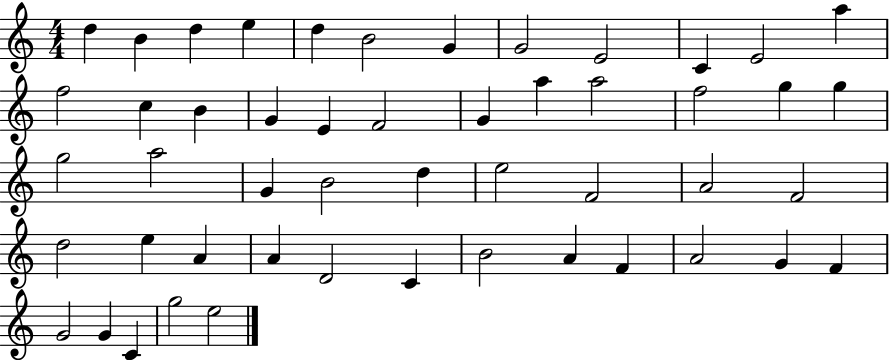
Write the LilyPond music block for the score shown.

{
  \clef treble
  \numericTimeSignature
  \time 4/4
  \key c \major
  d''4 b'4 d''4 e''4 | d''4 b'2 g'4 | g'2 e'2 | c'4 e'2 a''4 | \break f''2 c''4 b'4 | g'4 e'4 f'2 | g'4 a''4 a''2 | f''2 g''4 g''4 | \break g''2 a''2 | g'4 b'2 d''4 | e''2 f'2 | a'2 f'2 | \break d''2 e''4 a'4 | a'4 d'2 c'4 | b'2 a'4 f'4 | a'2 g'4 f'4 | \break g'2 g'4 c'4 | g''2 e''2 | \bar "|."
}